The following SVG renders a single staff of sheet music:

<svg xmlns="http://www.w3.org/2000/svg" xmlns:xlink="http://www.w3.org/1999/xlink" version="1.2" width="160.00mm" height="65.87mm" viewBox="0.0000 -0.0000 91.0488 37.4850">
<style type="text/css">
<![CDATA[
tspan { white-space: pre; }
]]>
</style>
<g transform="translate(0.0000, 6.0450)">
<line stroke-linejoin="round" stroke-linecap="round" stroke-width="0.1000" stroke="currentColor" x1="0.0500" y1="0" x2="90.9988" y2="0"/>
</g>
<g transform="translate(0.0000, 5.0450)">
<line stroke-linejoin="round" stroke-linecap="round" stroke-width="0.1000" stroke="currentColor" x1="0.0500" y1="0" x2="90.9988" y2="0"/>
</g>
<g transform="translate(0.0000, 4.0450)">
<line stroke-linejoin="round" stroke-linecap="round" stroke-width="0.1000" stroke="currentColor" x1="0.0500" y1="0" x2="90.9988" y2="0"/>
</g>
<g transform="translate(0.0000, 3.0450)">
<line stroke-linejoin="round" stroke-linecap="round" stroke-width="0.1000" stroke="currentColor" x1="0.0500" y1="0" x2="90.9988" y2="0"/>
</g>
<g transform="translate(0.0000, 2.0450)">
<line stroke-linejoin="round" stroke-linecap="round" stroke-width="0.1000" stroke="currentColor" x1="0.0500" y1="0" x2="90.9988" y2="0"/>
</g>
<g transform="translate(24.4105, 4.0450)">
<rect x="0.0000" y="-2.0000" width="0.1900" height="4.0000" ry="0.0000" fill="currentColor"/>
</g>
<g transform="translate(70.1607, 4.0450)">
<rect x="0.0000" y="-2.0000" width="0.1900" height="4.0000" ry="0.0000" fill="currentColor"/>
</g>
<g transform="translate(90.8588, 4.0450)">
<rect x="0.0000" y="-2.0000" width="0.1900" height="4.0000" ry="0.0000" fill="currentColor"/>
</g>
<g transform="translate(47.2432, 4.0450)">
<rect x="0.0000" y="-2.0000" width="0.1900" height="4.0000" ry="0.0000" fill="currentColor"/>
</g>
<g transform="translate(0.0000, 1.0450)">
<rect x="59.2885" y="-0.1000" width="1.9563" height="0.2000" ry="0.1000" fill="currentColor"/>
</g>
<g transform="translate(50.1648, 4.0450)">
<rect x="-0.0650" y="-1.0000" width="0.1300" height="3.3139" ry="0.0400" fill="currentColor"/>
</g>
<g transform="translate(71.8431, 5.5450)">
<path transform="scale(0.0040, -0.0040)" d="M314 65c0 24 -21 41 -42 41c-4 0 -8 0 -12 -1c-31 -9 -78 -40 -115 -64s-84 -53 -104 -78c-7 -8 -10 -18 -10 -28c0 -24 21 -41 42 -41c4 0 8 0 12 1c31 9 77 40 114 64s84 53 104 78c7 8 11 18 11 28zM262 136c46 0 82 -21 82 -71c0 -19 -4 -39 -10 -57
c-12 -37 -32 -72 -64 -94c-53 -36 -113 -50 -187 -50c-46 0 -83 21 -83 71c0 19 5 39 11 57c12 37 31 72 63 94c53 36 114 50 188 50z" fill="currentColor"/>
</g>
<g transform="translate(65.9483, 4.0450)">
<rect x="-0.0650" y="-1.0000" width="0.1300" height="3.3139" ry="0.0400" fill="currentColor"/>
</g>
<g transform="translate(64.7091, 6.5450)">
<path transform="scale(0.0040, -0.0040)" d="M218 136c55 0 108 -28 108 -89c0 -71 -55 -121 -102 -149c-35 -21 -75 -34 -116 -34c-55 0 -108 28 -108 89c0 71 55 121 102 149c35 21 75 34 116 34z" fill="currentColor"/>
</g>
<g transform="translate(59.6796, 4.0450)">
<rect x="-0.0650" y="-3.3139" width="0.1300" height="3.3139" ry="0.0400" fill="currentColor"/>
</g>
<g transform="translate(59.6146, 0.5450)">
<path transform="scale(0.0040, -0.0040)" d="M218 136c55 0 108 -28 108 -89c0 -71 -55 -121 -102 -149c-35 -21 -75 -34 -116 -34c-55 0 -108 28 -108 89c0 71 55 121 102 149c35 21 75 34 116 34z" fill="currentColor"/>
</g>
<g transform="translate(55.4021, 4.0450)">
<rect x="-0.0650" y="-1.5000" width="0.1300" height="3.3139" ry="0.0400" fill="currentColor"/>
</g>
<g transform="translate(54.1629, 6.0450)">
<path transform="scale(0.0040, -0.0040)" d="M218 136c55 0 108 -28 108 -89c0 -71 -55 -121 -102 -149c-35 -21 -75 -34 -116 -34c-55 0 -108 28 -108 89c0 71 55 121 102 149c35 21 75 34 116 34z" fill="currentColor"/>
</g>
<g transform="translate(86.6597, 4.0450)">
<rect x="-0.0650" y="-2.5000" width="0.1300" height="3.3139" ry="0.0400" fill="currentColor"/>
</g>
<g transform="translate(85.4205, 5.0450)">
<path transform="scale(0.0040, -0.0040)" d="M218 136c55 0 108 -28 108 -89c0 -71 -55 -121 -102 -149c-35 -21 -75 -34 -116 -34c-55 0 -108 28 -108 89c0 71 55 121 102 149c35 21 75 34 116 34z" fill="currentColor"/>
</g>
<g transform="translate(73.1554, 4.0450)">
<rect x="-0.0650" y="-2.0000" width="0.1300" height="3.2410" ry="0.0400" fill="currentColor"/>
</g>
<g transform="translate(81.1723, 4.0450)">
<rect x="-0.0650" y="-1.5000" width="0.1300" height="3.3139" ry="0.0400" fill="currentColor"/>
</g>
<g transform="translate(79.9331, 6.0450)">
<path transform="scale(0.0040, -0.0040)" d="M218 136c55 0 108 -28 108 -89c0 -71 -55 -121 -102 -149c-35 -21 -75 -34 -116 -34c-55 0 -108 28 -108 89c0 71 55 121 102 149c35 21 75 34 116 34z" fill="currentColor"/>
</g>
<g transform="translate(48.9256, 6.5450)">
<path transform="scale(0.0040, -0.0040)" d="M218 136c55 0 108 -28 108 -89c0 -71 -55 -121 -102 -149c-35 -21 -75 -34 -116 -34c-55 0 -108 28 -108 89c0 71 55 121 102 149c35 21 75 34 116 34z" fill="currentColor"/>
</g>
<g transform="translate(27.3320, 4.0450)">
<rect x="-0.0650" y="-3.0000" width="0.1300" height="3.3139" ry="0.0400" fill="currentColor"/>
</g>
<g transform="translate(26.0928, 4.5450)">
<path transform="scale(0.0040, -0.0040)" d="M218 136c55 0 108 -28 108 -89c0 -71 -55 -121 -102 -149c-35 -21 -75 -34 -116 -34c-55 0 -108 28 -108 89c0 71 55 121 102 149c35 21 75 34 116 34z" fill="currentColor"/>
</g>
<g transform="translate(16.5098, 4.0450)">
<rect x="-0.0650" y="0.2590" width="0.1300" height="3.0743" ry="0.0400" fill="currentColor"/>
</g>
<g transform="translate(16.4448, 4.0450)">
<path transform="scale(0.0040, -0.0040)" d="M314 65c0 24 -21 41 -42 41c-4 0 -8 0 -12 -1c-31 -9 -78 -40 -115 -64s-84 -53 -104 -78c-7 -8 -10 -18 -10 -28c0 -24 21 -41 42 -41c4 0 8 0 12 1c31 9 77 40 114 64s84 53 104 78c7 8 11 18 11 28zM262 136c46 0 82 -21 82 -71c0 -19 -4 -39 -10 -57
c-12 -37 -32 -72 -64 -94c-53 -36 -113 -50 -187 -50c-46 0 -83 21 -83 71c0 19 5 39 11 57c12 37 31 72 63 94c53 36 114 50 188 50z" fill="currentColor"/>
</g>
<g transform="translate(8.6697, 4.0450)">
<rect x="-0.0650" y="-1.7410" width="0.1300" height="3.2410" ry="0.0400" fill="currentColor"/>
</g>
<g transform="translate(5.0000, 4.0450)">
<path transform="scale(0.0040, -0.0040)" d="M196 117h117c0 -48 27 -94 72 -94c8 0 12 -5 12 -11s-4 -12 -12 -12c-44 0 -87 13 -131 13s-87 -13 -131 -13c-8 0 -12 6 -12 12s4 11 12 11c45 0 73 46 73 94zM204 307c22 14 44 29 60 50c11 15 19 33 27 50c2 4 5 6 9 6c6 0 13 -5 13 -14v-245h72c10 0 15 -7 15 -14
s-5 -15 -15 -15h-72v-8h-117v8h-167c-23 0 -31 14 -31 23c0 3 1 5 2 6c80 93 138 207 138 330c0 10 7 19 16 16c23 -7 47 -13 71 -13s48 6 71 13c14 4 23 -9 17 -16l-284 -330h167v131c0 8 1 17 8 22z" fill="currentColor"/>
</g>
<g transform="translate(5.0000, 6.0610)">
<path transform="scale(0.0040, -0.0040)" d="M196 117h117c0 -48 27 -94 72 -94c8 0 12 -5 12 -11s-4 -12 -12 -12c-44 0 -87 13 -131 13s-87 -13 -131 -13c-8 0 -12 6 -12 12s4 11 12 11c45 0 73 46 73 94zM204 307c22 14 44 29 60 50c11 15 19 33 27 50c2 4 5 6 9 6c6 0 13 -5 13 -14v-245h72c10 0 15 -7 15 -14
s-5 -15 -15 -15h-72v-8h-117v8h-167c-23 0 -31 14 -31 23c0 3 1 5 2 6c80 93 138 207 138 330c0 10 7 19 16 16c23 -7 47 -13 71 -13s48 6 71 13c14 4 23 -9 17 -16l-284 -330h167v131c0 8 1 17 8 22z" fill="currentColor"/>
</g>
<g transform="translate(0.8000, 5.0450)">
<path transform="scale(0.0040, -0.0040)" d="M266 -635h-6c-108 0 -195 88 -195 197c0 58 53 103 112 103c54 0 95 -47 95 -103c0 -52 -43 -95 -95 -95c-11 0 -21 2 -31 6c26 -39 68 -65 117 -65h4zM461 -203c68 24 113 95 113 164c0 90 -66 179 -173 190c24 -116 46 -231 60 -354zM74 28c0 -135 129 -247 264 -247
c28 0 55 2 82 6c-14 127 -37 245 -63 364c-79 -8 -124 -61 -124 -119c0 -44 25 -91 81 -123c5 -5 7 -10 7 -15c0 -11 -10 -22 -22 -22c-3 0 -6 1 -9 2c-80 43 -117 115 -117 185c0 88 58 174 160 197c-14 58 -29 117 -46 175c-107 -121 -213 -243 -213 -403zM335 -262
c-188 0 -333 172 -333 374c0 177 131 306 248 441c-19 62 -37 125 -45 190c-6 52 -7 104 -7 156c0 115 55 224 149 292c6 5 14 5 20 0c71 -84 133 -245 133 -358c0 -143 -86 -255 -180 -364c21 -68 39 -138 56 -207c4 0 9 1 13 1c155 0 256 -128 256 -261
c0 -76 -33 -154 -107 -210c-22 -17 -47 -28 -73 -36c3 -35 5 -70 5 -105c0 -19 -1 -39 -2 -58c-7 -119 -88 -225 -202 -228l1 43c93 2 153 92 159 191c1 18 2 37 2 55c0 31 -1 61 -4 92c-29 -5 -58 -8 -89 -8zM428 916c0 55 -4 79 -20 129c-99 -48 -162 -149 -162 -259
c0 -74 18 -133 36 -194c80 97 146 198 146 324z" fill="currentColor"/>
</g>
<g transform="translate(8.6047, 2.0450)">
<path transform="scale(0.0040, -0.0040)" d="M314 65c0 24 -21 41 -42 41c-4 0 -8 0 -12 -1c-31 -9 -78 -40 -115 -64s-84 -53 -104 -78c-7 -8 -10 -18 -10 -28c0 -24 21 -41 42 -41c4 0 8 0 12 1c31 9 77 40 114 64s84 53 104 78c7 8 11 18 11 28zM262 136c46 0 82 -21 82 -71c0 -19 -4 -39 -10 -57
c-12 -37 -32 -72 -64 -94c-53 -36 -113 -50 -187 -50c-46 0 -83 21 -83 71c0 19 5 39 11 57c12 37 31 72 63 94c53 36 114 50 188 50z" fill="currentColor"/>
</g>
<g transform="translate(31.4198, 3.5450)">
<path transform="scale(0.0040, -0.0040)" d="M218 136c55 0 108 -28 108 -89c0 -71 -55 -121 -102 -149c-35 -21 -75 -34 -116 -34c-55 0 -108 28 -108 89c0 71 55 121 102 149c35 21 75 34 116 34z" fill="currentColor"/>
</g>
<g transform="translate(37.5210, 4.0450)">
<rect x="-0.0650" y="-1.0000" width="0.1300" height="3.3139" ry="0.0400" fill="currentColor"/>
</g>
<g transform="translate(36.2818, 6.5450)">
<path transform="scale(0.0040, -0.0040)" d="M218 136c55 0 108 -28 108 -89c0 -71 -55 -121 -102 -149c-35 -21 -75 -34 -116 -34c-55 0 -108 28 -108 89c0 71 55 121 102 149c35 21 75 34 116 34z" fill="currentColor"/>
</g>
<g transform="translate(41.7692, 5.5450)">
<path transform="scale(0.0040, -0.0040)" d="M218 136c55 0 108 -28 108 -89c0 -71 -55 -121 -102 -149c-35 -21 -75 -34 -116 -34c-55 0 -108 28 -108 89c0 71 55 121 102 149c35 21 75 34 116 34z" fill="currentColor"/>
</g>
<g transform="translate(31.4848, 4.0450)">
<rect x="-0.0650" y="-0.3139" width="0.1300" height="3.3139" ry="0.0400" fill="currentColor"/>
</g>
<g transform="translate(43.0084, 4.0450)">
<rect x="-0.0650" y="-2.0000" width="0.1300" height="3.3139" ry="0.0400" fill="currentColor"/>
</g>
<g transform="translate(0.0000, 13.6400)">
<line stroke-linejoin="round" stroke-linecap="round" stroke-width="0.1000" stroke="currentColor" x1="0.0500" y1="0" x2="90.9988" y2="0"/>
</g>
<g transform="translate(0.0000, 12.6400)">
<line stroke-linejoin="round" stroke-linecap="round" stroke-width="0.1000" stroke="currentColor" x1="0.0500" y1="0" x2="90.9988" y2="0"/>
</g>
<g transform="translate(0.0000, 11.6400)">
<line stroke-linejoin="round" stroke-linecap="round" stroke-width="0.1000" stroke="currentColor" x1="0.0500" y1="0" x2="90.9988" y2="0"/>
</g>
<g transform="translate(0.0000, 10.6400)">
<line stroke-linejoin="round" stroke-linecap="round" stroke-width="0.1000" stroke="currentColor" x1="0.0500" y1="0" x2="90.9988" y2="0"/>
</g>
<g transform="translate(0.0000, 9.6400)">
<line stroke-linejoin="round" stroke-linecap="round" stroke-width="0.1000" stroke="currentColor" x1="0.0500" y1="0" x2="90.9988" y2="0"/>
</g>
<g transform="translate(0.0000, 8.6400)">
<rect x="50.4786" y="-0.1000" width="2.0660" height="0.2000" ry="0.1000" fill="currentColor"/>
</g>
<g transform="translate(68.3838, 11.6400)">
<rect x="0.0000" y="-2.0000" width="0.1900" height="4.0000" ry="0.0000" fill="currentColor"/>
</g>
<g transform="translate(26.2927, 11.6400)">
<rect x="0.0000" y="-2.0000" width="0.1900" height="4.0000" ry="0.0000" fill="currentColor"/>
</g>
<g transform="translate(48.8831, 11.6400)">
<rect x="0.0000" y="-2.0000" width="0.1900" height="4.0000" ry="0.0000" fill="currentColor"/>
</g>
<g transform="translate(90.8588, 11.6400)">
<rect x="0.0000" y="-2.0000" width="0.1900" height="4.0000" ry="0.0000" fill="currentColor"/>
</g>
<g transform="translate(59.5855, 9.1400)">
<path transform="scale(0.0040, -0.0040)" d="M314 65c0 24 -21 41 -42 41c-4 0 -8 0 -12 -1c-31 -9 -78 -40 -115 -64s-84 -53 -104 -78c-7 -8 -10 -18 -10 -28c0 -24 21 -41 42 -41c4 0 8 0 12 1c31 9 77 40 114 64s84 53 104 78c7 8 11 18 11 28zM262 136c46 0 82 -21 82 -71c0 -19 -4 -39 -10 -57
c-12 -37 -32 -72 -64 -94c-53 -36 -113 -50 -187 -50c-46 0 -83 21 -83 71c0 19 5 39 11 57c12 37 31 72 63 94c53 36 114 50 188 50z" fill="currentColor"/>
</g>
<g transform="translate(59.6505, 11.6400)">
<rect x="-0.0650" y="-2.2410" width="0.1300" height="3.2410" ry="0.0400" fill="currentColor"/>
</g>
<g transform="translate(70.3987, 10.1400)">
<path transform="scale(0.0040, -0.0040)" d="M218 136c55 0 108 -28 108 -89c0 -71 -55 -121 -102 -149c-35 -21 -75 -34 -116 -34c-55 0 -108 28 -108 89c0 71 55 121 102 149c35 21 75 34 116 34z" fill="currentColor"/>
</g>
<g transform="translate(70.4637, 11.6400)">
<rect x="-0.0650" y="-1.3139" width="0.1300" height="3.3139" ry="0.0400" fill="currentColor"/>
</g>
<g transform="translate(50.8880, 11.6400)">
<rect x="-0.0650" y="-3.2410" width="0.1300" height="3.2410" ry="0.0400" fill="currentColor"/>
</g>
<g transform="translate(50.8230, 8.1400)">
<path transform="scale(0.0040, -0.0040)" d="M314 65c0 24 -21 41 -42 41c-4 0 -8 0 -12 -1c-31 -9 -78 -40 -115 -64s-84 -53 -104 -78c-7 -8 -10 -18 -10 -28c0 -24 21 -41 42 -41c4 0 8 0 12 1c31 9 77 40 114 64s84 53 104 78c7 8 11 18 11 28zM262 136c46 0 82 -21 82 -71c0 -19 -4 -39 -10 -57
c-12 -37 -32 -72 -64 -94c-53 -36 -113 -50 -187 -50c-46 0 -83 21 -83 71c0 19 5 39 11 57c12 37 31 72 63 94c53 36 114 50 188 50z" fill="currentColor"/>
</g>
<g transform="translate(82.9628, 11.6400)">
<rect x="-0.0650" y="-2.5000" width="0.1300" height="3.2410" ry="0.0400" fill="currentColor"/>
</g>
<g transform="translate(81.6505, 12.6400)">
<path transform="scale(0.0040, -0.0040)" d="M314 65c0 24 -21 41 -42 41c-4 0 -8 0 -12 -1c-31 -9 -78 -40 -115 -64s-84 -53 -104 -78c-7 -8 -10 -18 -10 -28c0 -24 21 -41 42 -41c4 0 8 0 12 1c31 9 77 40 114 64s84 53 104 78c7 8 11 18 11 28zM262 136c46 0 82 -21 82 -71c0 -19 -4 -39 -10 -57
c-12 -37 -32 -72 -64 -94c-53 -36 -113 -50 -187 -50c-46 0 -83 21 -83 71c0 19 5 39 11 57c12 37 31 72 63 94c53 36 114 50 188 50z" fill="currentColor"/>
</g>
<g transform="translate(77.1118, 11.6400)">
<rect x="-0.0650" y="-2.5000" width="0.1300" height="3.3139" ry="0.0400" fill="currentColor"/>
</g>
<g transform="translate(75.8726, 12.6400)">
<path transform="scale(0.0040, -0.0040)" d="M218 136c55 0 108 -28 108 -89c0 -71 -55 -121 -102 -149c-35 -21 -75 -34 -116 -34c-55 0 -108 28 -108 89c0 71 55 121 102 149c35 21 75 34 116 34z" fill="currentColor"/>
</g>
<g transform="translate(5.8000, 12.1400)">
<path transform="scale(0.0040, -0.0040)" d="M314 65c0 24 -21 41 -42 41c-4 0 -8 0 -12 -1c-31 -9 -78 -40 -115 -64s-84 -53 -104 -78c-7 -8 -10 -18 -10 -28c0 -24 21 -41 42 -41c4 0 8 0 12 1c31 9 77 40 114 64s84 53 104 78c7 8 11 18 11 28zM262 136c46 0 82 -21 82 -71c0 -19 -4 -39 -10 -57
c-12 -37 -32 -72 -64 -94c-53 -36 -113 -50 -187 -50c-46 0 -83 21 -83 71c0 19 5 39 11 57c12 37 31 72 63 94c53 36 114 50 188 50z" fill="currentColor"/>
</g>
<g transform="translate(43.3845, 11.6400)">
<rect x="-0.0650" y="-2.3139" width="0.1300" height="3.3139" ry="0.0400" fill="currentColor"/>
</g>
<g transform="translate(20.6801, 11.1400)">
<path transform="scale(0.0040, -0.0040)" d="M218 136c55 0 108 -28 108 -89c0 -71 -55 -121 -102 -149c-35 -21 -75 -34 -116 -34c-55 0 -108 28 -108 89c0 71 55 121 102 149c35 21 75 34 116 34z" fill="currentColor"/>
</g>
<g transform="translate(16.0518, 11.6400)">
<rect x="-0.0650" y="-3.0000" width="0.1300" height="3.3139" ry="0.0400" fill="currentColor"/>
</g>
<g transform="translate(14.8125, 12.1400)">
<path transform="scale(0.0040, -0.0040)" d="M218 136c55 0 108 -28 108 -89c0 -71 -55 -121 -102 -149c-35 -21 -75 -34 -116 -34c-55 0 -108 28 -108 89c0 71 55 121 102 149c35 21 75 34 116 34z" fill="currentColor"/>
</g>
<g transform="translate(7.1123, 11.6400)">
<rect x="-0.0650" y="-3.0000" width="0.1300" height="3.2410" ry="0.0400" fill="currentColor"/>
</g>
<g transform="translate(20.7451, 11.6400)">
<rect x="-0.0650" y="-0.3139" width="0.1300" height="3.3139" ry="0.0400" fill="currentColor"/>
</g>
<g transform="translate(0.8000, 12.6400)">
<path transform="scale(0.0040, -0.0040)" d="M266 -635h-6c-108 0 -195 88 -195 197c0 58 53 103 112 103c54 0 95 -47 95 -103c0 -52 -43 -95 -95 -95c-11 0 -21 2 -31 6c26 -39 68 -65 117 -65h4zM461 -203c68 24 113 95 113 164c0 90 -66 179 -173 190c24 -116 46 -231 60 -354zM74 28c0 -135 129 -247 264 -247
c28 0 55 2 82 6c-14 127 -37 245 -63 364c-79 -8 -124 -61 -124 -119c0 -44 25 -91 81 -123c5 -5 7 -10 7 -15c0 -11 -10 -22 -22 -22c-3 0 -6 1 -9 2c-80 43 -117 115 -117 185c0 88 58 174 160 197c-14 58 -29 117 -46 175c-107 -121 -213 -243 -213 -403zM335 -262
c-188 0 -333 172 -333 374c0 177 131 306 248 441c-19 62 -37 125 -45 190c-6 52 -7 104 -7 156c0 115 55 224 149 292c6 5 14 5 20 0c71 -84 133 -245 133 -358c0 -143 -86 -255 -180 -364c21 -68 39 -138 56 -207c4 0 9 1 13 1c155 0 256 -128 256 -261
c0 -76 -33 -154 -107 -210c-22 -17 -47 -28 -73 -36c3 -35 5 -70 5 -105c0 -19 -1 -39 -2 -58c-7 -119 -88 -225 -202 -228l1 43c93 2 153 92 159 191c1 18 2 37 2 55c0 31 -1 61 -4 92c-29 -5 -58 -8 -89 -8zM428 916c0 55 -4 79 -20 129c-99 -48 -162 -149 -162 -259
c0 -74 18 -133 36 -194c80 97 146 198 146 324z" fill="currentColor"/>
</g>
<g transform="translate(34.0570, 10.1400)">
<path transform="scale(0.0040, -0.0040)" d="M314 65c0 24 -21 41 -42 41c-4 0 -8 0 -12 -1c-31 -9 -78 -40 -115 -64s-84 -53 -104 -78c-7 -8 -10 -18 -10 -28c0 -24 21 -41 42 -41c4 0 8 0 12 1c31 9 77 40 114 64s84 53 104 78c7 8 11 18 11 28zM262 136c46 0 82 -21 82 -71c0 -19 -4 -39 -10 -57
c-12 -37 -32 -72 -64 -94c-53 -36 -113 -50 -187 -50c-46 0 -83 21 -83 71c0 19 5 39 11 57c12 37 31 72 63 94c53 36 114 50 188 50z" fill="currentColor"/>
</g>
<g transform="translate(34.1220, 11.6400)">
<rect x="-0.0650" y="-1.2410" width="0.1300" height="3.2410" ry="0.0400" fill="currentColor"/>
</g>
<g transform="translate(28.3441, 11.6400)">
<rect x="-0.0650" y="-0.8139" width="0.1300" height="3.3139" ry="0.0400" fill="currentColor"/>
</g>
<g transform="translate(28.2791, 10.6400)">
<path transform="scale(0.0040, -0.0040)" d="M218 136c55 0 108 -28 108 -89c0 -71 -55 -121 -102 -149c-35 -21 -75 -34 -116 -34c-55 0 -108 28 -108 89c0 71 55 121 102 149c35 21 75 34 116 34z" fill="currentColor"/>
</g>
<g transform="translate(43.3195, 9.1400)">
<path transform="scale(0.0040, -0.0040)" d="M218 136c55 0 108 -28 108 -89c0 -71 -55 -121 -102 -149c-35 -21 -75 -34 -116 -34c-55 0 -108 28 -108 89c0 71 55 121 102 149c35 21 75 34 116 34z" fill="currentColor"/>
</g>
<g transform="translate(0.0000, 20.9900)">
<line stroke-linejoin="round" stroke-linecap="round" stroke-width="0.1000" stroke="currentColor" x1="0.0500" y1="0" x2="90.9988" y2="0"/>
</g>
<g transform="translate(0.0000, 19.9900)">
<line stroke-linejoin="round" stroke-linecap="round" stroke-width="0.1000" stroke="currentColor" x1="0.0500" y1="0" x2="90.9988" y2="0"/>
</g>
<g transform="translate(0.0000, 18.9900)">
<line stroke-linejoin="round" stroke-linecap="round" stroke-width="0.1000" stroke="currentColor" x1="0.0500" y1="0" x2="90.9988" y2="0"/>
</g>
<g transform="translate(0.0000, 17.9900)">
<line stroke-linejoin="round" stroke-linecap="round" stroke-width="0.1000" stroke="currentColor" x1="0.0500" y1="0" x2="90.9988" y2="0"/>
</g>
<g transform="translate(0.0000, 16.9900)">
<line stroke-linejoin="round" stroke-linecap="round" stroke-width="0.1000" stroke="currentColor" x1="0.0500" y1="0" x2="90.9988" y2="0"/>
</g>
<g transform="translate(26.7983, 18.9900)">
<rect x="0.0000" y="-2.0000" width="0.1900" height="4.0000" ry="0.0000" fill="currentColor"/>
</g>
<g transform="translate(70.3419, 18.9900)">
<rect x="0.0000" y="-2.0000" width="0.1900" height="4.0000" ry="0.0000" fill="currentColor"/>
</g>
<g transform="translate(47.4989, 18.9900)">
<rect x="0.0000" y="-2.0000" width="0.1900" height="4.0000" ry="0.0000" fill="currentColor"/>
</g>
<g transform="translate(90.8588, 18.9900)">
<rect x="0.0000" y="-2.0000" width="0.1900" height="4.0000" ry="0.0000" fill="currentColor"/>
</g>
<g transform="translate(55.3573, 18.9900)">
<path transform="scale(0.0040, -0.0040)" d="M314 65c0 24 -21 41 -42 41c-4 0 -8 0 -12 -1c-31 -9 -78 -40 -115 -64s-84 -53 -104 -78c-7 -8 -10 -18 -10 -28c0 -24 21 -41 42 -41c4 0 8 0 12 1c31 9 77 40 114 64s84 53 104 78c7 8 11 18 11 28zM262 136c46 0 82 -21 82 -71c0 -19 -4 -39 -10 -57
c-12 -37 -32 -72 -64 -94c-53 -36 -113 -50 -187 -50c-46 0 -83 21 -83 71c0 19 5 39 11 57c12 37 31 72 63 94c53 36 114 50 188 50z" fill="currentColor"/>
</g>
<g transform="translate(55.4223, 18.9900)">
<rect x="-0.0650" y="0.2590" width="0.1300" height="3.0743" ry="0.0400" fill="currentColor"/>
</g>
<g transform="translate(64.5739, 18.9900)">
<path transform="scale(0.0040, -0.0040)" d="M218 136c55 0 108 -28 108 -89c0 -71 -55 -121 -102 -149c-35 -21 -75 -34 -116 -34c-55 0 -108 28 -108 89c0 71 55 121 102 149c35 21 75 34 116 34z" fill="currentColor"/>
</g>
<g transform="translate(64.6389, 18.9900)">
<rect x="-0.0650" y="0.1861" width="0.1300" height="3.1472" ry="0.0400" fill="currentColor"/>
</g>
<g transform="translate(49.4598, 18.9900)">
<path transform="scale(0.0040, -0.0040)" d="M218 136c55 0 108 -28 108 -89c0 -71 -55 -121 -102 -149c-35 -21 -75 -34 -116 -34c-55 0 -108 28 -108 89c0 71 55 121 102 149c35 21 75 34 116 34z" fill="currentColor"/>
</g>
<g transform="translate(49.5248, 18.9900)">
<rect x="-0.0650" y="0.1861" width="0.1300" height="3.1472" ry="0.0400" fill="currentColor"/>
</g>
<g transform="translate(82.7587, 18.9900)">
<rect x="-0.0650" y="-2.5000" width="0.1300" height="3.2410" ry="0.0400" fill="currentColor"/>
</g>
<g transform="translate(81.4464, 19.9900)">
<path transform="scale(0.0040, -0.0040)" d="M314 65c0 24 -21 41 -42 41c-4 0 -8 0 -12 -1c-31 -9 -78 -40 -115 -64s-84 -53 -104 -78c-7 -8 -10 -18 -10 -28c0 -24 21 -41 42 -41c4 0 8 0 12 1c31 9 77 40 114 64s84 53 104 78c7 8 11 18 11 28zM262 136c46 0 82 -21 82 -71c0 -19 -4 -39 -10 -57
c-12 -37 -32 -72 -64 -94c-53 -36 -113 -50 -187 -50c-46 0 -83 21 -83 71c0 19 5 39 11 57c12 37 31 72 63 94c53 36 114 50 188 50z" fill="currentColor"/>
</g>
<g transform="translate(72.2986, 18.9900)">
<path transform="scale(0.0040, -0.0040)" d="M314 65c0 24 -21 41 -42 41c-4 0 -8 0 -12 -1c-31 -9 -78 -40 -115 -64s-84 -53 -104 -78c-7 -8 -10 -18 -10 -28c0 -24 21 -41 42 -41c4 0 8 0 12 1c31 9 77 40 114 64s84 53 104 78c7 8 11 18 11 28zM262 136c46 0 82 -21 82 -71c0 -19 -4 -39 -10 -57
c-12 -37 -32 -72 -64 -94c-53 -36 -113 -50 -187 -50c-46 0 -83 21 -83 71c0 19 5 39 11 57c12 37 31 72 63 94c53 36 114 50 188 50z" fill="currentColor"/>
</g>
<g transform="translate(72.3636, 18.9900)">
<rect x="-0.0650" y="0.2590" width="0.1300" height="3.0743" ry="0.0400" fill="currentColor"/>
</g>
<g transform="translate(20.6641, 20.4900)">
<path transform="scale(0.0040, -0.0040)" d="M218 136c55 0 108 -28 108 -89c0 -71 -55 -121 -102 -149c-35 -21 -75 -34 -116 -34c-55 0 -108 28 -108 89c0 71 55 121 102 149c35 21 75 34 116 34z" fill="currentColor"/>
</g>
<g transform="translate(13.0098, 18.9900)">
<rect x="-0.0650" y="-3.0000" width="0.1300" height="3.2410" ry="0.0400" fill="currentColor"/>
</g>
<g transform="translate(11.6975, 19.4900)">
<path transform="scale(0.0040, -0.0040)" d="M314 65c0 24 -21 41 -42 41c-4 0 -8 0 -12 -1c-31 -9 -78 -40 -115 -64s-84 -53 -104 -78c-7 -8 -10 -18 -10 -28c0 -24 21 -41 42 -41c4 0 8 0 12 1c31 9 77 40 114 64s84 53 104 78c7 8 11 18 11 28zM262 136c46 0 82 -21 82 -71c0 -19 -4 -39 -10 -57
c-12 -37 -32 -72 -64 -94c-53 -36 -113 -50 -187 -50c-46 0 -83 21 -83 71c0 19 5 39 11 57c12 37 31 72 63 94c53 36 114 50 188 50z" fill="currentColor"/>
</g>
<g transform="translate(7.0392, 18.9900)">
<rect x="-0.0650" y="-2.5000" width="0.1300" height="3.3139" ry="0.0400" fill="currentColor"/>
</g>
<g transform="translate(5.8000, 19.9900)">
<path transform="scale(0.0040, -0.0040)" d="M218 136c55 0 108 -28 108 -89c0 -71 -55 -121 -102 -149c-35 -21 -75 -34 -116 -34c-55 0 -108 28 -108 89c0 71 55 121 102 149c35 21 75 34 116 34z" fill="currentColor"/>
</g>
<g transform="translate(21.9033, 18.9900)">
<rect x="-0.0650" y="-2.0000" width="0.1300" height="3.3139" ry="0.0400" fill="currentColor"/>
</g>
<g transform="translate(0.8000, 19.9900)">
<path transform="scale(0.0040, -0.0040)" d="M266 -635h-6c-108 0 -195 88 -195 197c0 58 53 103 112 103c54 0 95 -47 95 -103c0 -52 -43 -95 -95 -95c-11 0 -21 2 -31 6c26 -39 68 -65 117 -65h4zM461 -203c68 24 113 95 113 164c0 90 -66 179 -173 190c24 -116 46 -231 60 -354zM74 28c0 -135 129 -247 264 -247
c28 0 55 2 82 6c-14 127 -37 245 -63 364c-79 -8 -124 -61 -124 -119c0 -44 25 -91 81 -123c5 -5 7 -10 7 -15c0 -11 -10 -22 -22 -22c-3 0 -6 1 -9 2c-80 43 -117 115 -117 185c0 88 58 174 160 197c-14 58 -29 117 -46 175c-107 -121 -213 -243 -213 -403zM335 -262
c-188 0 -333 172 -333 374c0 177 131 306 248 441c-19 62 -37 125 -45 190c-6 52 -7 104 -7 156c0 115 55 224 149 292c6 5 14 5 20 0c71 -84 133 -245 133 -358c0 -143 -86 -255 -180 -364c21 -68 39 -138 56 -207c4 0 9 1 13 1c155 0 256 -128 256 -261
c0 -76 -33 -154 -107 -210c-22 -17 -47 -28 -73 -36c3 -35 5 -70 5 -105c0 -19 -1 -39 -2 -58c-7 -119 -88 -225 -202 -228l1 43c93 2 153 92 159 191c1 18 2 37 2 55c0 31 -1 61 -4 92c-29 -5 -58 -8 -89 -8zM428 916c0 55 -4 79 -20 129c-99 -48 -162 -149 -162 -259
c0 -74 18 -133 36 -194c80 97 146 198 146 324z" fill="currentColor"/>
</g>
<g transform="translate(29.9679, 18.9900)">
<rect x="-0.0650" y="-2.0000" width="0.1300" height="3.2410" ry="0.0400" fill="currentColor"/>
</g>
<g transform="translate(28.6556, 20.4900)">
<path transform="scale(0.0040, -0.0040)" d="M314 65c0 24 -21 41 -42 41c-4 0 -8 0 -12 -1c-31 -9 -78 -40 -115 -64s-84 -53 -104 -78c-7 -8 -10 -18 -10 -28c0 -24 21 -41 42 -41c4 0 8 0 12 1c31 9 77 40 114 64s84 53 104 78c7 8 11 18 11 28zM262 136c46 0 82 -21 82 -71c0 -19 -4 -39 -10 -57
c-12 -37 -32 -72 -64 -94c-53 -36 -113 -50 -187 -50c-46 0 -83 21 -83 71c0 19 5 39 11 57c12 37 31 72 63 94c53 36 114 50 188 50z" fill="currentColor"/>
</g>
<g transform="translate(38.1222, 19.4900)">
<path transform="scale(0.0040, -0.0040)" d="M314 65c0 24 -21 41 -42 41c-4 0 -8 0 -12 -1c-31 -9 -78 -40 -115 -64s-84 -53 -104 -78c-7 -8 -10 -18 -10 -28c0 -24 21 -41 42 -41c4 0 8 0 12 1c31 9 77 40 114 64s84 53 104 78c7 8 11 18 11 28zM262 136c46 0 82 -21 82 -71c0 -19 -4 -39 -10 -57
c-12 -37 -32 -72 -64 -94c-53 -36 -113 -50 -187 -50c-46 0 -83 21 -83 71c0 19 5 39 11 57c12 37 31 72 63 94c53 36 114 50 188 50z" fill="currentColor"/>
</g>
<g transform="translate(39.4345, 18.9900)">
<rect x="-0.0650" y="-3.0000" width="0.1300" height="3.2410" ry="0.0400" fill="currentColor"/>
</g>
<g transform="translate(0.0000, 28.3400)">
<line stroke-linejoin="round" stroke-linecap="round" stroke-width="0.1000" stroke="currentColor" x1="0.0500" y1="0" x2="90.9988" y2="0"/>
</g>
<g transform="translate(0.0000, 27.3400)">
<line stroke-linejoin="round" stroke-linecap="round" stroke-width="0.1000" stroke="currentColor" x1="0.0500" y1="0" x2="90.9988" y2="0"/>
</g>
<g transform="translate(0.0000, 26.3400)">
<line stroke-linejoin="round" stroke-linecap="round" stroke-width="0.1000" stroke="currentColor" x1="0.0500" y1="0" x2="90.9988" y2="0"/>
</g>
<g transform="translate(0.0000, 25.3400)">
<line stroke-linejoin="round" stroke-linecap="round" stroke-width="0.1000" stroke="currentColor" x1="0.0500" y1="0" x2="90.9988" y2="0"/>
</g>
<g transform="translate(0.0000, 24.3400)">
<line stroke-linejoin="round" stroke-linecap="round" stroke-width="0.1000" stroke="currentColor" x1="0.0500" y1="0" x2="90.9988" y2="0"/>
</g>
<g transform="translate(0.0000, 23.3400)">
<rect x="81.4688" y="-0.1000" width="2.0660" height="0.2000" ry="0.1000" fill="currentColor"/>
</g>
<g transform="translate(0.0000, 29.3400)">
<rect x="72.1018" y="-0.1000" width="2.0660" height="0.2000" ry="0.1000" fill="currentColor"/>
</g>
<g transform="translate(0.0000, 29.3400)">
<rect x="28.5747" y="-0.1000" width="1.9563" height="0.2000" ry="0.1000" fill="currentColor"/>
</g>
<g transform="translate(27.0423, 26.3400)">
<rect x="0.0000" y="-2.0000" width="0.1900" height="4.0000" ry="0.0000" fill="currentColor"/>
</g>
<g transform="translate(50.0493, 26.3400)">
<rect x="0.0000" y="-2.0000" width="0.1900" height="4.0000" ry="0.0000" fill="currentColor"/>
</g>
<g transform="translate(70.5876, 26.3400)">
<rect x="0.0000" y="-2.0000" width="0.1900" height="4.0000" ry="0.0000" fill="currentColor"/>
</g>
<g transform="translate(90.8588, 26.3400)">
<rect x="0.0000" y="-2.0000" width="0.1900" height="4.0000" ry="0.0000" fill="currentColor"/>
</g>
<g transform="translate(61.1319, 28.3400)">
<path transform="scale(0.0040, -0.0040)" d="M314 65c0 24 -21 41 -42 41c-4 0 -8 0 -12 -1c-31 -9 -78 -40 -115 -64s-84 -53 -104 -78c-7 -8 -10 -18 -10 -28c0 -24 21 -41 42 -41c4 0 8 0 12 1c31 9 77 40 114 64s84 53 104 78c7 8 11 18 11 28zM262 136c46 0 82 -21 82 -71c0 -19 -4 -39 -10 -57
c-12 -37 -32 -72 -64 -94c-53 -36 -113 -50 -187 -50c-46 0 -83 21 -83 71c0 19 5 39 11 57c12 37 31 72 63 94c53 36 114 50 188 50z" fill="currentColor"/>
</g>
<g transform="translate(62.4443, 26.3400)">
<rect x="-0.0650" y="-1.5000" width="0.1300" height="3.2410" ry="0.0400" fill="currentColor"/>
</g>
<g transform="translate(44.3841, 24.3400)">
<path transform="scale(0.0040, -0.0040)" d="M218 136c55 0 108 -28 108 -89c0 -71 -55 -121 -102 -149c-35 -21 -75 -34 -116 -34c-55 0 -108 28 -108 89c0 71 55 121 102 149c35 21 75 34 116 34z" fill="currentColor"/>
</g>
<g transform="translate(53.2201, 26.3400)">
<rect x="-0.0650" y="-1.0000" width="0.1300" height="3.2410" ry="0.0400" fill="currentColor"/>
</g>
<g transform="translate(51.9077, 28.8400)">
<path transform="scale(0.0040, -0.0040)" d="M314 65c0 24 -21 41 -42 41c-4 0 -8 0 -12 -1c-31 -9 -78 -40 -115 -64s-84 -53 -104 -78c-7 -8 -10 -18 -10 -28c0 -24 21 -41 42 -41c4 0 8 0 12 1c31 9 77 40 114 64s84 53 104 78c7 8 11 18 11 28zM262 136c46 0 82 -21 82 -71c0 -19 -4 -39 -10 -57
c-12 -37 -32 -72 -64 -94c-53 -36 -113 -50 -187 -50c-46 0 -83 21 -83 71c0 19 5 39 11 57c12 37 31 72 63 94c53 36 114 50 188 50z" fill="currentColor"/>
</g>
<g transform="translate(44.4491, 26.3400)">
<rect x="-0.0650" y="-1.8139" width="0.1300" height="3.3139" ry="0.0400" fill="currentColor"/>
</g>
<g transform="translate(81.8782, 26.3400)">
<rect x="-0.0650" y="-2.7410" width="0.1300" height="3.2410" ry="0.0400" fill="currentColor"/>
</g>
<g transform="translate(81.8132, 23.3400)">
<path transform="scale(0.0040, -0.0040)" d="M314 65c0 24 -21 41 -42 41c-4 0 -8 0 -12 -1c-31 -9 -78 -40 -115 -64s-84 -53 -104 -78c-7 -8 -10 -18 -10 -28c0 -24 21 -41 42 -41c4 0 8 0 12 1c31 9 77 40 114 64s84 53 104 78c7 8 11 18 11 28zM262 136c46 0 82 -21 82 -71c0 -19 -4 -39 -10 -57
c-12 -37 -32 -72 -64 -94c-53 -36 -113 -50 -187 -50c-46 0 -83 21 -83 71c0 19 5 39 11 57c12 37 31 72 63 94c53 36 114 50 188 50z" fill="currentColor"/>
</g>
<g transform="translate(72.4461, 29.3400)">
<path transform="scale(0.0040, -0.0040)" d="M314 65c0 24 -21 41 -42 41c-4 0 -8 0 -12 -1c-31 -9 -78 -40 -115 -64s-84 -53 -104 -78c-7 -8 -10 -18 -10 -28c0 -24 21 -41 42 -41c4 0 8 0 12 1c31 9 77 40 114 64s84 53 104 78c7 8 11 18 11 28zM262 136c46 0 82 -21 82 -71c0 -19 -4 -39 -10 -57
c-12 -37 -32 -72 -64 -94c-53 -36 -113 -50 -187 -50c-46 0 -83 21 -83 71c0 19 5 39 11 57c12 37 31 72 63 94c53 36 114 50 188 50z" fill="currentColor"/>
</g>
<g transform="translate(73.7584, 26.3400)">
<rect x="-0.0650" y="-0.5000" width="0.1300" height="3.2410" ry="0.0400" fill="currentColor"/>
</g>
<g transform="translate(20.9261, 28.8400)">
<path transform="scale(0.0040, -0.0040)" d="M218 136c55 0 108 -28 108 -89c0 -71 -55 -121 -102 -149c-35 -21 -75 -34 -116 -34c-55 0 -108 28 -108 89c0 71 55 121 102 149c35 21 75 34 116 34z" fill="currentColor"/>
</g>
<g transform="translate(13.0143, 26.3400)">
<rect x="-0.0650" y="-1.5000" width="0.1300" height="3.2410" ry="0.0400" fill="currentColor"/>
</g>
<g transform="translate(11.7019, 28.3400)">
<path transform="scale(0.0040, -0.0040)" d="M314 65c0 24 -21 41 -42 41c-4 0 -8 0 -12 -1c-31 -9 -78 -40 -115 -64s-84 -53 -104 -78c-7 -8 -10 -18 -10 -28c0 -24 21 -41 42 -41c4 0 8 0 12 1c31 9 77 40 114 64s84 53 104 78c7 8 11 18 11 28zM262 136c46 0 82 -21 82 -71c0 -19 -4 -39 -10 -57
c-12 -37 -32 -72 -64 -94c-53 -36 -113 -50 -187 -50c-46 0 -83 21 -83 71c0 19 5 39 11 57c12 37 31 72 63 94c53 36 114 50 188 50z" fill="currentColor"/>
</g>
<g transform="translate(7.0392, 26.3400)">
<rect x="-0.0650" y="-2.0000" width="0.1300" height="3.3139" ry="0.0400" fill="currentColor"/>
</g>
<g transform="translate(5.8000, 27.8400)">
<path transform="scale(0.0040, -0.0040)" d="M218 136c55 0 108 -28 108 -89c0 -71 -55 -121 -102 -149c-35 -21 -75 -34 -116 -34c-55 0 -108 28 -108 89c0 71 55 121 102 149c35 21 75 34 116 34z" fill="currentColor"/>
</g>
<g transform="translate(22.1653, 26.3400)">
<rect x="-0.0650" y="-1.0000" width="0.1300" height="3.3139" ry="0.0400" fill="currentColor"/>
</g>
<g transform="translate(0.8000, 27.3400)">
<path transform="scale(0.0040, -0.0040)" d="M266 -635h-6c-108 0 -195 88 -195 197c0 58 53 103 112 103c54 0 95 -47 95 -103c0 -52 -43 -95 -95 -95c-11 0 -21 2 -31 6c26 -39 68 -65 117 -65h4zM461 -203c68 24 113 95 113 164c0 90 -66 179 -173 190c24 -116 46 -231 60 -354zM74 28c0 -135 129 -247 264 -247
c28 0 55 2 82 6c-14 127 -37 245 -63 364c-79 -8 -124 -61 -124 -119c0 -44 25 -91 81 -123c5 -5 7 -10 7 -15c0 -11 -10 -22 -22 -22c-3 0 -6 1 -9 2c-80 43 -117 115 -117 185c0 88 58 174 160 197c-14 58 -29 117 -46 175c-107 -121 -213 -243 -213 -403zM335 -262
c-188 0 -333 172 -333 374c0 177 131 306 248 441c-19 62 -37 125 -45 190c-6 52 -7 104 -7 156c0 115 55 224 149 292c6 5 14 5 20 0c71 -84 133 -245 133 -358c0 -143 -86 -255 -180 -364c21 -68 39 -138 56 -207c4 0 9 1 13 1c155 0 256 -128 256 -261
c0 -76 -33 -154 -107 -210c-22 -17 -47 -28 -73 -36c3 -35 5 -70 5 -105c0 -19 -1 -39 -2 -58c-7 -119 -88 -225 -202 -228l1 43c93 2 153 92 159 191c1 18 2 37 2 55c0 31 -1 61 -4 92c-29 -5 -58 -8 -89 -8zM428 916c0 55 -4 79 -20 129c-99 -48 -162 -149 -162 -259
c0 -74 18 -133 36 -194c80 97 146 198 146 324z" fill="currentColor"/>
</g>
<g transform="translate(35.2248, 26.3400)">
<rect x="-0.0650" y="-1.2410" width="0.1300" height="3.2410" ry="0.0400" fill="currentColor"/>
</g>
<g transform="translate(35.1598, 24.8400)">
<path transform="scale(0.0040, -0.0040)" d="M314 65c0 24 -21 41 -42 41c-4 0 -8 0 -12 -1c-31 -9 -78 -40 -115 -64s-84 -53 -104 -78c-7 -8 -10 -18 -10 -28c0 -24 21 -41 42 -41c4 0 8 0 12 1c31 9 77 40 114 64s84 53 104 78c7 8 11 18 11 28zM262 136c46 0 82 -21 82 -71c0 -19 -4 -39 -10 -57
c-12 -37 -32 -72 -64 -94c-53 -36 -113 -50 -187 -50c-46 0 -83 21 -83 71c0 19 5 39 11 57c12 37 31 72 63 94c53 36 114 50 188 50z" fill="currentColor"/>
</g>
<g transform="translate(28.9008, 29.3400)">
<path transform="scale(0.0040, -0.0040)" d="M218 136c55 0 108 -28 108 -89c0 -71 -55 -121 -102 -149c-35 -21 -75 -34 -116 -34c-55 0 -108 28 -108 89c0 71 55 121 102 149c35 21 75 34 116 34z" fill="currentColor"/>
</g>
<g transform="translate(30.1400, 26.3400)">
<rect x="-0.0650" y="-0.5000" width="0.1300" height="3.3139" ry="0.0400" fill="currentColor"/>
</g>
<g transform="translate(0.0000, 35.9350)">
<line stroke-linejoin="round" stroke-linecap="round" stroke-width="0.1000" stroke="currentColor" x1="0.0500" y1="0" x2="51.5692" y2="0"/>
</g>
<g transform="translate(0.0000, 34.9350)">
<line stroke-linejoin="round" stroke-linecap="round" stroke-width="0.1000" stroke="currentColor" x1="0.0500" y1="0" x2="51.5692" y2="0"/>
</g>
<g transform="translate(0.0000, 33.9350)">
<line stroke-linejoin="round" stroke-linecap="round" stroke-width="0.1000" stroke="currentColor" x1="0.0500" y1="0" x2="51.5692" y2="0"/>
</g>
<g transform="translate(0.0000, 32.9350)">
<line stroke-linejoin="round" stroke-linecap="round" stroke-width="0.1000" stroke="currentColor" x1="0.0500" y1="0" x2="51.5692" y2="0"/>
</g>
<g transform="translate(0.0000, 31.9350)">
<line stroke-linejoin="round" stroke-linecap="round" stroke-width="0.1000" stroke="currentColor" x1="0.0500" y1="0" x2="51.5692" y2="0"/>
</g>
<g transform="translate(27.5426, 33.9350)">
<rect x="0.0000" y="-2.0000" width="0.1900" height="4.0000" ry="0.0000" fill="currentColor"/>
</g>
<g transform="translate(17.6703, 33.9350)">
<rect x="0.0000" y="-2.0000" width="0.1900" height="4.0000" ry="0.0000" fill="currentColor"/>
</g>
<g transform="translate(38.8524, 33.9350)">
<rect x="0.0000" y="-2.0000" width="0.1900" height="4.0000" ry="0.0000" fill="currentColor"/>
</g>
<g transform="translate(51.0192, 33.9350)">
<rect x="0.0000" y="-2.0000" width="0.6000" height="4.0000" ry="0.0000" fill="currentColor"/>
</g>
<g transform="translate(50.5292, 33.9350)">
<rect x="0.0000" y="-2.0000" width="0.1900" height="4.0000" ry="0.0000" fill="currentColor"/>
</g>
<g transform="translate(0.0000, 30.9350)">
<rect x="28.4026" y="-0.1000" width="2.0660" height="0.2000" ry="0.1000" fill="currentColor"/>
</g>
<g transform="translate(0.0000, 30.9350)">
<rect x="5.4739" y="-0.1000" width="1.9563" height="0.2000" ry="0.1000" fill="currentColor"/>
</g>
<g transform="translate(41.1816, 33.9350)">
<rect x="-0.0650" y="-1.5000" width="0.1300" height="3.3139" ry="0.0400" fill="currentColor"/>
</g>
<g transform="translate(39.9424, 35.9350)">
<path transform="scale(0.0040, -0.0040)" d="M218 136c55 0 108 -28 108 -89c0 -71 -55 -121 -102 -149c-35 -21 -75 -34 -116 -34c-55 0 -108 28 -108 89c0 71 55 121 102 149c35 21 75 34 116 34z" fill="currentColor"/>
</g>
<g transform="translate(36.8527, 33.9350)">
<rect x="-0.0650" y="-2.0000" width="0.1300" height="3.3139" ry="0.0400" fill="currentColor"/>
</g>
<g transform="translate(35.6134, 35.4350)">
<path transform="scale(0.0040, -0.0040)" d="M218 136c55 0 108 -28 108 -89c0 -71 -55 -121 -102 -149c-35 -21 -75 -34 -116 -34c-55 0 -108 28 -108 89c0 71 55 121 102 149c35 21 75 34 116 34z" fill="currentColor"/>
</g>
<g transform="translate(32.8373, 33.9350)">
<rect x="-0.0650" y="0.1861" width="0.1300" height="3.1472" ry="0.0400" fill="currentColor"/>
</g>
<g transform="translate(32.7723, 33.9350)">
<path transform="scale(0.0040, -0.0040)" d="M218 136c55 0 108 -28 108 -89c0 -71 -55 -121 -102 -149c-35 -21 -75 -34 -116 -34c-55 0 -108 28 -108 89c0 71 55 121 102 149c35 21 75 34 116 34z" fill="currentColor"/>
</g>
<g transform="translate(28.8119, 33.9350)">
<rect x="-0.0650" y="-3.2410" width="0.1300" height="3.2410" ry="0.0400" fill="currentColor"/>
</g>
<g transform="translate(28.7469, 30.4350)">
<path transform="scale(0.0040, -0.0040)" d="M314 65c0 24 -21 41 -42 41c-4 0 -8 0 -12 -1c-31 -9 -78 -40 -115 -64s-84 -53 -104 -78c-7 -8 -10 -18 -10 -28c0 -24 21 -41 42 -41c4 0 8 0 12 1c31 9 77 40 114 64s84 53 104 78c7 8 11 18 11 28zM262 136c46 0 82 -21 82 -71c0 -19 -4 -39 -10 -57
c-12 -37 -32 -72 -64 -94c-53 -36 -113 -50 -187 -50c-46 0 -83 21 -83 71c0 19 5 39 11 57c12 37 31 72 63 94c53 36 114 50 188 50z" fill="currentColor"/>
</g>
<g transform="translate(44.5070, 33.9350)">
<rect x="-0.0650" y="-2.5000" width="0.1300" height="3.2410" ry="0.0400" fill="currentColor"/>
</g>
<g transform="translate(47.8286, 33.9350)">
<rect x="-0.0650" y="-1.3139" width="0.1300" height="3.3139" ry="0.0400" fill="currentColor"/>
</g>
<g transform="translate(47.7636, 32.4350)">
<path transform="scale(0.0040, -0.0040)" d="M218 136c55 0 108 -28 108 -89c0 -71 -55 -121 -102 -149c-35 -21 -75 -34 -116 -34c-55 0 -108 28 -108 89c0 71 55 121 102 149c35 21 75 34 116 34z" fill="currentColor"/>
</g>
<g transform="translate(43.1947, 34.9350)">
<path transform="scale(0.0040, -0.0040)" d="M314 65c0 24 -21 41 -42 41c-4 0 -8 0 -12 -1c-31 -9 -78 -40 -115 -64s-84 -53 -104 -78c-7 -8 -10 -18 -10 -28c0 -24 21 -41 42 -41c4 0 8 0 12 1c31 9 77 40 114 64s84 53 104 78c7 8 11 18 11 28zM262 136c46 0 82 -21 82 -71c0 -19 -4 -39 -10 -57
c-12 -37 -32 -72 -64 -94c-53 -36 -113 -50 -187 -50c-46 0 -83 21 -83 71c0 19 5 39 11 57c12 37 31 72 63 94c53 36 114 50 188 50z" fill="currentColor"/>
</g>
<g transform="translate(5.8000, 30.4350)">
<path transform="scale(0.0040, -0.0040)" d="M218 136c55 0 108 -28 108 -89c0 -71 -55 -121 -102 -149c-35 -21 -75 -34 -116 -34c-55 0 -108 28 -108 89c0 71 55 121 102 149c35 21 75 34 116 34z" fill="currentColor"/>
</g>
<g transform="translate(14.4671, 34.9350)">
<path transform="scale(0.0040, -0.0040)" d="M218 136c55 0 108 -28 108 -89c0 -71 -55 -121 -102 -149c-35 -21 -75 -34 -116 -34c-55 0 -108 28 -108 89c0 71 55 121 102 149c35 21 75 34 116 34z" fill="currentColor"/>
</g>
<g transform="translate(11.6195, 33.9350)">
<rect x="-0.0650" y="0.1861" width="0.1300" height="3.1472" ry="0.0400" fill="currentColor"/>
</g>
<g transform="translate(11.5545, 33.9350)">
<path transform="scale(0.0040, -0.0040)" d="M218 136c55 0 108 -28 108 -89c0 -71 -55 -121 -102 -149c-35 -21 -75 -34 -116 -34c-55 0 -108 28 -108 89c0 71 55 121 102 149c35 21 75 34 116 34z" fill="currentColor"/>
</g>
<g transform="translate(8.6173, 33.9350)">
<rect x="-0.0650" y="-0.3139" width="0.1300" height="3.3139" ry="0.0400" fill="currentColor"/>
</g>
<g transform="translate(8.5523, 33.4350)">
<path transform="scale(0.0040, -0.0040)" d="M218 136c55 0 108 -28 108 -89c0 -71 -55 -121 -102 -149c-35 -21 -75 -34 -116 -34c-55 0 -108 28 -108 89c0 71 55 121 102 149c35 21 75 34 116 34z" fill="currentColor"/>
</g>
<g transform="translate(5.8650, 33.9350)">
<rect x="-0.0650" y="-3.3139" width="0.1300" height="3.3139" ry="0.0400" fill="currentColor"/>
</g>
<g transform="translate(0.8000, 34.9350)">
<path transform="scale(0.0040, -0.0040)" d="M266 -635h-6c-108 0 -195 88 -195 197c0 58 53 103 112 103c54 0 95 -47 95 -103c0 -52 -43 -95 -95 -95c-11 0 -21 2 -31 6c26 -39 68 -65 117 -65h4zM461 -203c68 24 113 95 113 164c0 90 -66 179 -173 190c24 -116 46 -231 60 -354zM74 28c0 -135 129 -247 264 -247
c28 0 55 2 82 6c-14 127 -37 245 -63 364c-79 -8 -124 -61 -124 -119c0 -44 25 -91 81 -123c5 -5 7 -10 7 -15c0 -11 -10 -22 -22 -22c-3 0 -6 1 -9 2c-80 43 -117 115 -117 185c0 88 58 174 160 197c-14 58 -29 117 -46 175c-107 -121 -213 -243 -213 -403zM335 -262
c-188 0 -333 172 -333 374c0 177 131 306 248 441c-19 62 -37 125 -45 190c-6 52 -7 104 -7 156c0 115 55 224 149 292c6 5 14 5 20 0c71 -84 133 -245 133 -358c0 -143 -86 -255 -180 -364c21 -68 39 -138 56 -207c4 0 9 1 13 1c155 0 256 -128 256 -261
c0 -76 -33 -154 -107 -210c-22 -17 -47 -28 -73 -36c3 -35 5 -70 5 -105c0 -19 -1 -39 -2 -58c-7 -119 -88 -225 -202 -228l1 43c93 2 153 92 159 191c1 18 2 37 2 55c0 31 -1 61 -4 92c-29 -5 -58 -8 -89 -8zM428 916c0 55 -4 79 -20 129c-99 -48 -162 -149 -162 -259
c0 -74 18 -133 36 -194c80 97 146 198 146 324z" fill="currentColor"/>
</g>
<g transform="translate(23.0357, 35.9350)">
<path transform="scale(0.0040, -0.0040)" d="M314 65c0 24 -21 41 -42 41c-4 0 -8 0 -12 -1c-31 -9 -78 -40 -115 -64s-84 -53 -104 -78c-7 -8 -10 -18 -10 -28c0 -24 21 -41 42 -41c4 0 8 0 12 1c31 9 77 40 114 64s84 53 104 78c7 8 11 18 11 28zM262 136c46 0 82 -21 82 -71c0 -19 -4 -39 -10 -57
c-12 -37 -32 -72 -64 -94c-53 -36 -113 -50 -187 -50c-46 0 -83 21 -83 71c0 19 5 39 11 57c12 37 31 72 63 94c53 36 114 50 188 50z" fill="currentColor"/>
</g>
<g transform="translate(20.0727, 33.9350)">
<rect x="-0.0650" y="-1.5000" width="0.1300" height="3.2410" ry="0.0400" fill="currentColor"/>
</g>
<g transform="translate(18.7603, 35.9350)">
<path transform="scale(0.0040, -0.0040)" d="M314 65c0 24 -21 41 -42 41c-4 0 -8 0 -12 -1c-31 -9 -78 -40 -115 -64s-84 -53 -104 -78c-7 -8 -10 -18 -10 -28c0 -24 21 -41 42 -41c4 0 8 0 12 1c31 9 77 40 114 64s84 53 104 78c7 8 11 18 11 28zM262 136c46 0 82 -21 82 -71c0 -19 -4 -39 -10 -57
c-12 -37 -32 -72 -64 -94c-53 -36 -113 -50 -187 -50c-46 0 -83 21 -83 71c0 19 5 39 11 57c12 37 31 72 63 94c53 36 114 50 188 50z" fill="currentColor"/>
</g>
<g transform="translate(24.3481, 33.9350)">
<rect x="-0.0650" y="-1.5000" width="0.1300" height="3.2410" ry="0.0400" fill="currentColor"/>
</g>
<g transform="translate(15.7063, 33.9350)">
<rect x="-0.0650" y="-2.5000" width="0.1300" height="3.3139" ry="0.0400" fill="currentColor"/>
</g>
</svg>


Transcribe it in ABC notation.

X:1
T:
M:4/4
L:1/8
K:C
f4 B4 | A2 c2 D2 F2 | D2 E2 b2 D2 | F4 E2 G2 |
A4 A2 c2 | d2 e4 g2 | b4 g4 | e2 G2 G4 |
G2 A4 F2 | F4 A4 | B2 B4 B2 | B4 G4 |
F2 E4 D2 | C2 e4 f2 | D4 E4 | C4 a4 |
b2 c2 B2 G2 | E4 E4 | b4 B2 F2 | E2 G4 e2 |]